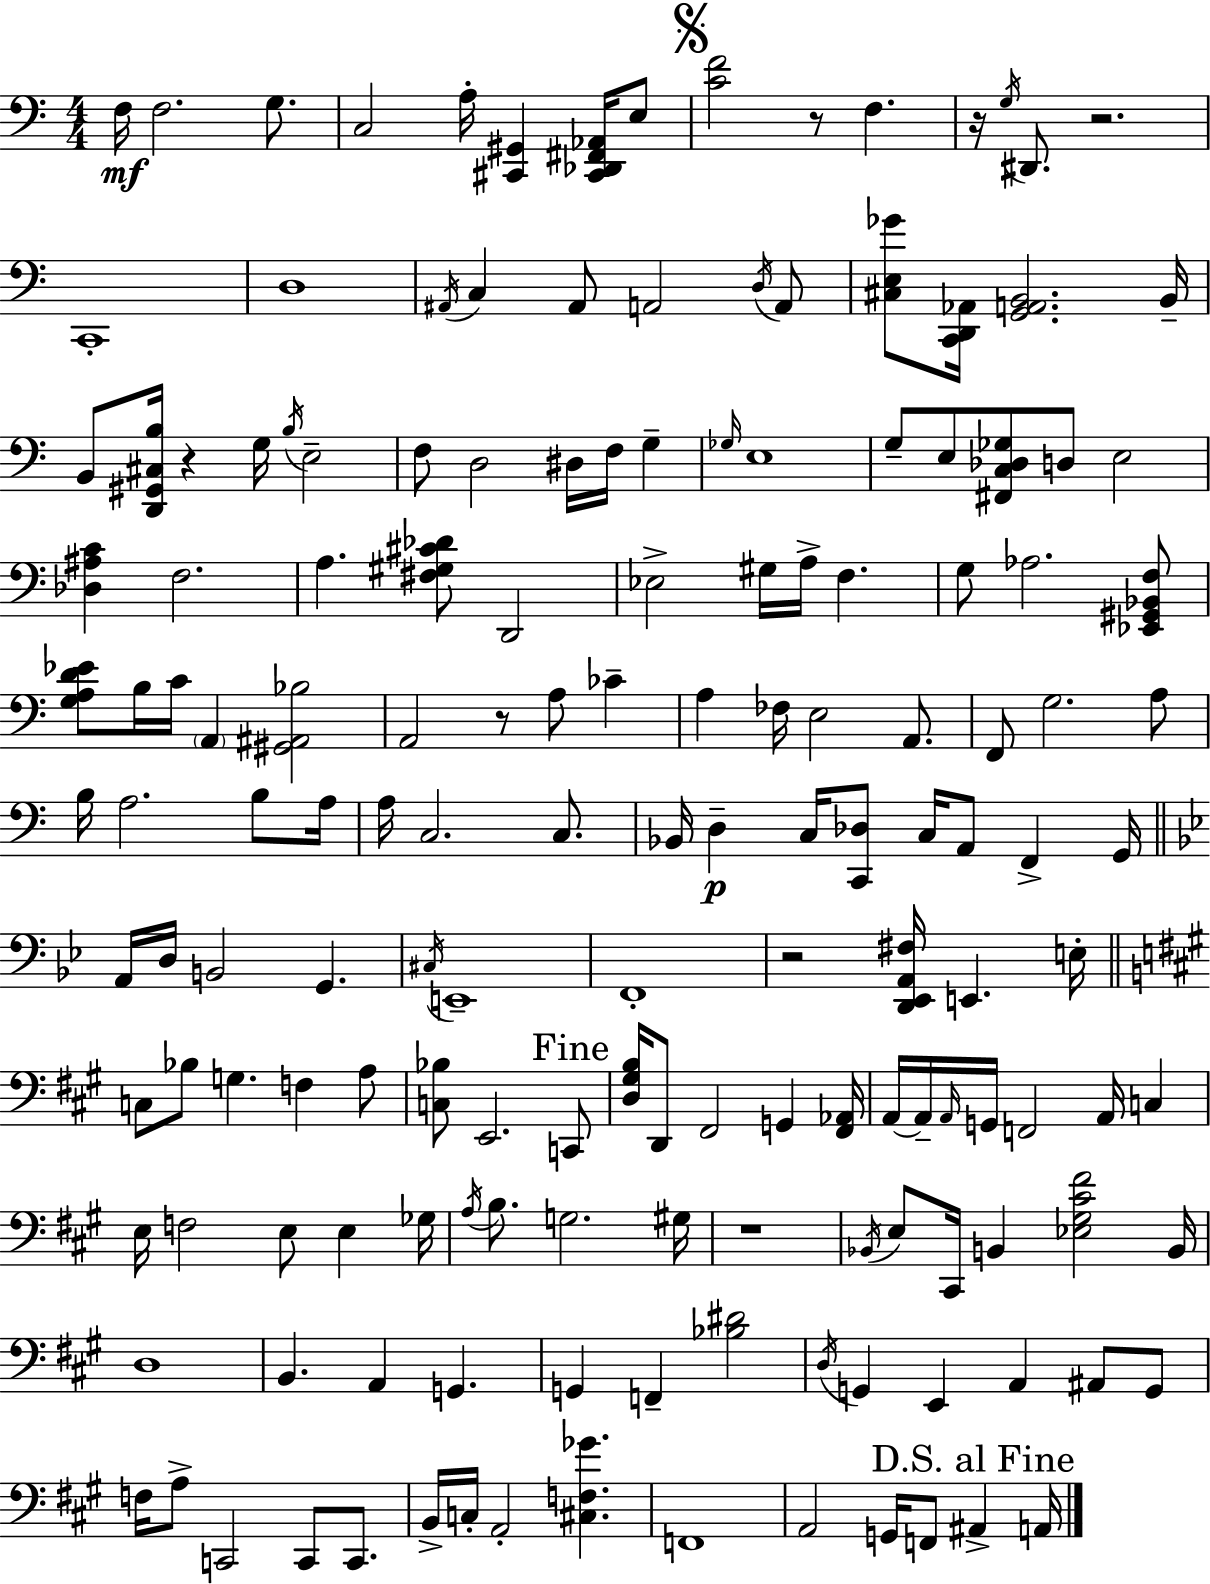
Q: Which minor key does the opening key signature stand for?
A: A minor